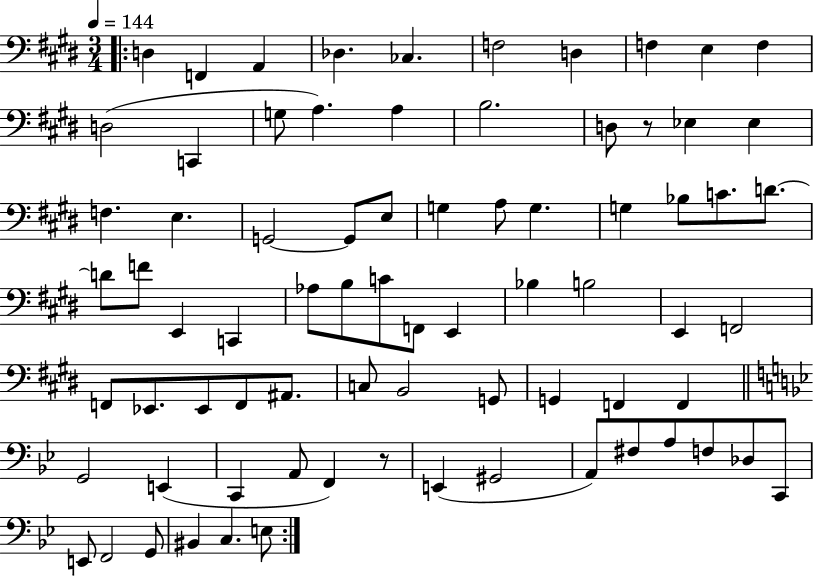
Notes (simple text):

D3/q F2/q A2/q Db3/q. Cb3/q. F3/h D3/q F3/q E3/q F3/q D3/h C2/q G3/e A3/q. A3/q B3/h. D3/e R/e Eb3/q Eb3/q F3/q. E3/q. G2/h G2/e E3/e G3/q A3/e G3/q. G3/q Bb3/e C4/e. D4/e. D4/e F4/e E2/q C2/q Ab3/e B3/e C4/e F2/e E2/q Bb3/q B3/h E2/q F2/h F2/e Eb2/e. Eb2/e F2/e A#2/e. C3/e B2/h G2/e G2/q F2/q F2/q G2/h E2/q C2/q A2/e F2/q R/e E2/q G#2/h A2/e F#3/e A3/e F3/e Db3/e C2/e E2/e F2/h G2/e B#2/q C3/q. E3/e